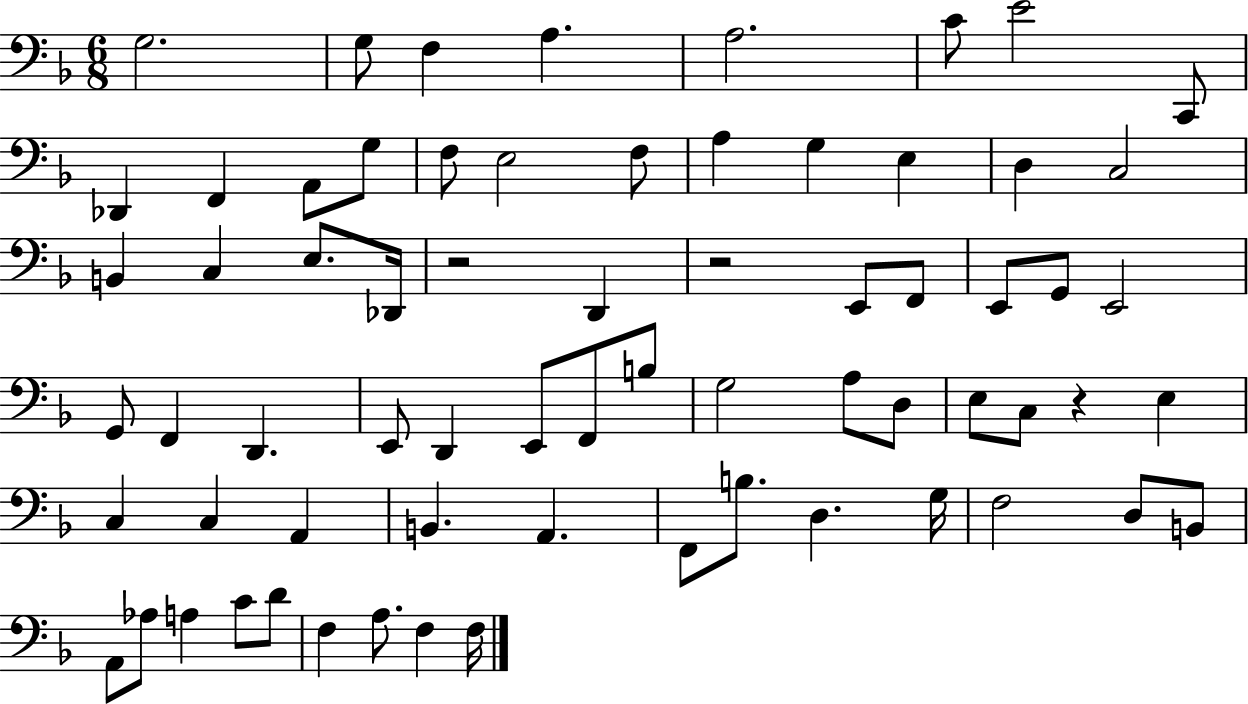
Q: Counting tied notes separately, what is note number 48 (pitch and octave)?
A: B2